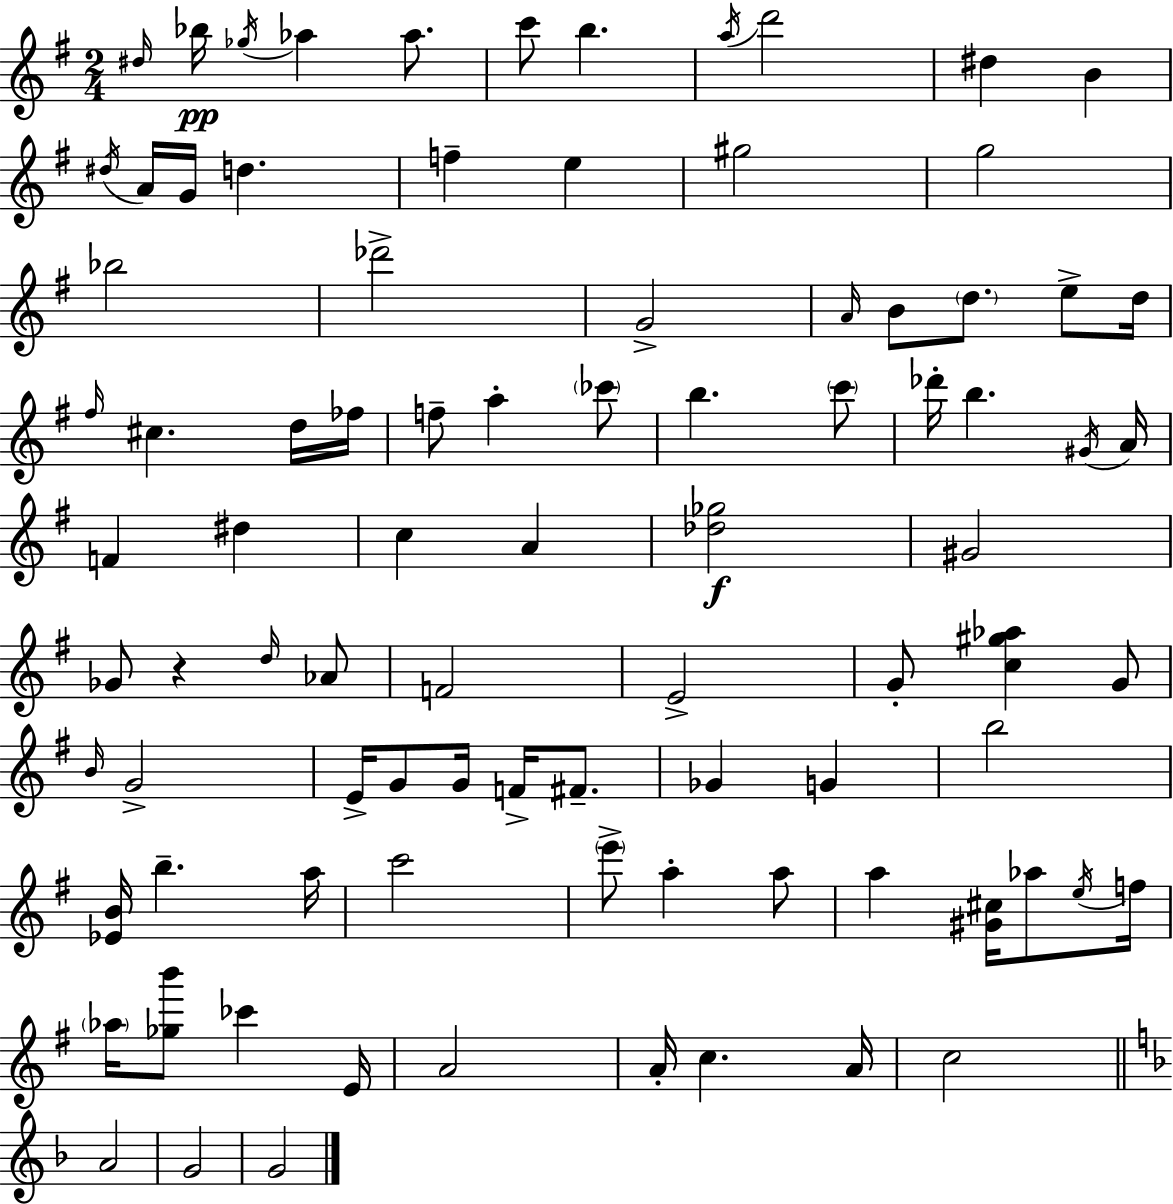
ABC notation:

X:1
T:
M:2/4
L:1/8
K:Em
{^d/2} !pp!_b/2 {/_g/2} _a2 _a3/2 | c' b3 | {/a/2} d'4 | ^d2 B2 |
{/^d/2} A/2 G/2 =d3 | !tenuto!=f2 e2 | ^g4 | g4 |
_b4 | !accent!_d'4 | !accent!G4 | {A/2} B d3/2 !accent!e d/2 |
{f/2} ^c3 d/2 _f/2 | !tenuto!=f .a2 _c' | b3 c' | ._d'/2 b3 {/^G/2} A/2 |
=F2 ^d2 | c2 A2 | !f![_d_g]4 | ^G4 |
_G z2 {d/2} _A | =F4 | !accent!E4 | .G [c^g_a]2 =G |
{B/2} !accent!G4 | !accent!E/2 G G/2 !accent!=F/2 !tenuto!^F3/2 | _G2 =G2 | b4 |
[_EB]/2 !tenuto!b3 a/2 | c'4 | !accent!e' .a2 a | a2 [^G^c]/2 _a {/e/2} =f/2 |
_a/2 [_gb'] _c'2 E/2 | A4 | .A/2 c3 A/2 | c4 ||
K:F
A4 | G4 | G4 |]